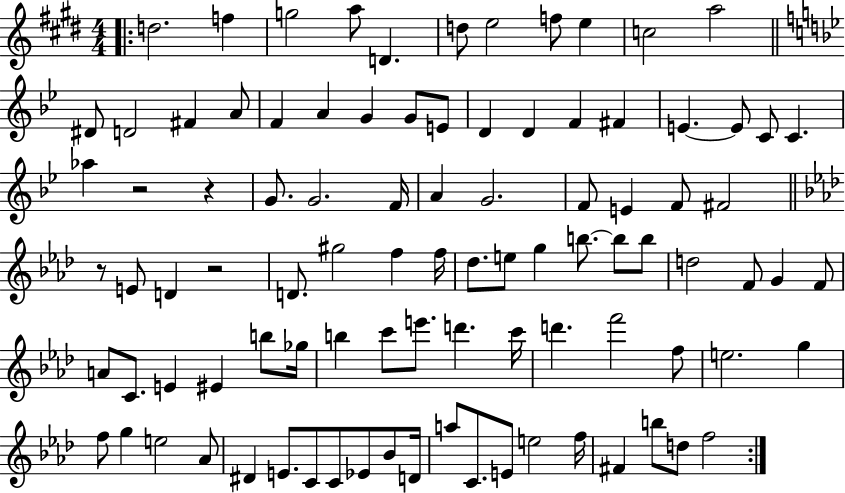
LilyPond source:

{
  \clef treble
  \numericTimeSignature
  \time 4/4
  \key e \major
  \repeat volta 2 { \bar ".|:" d''2. f''4 | g''2 a''8 d'4. | d''8 e''2 f''8 e''4 | c''2 a''2 | \break \bar "||" \break \key g \minor dis'8 d'2 fis'4 a'8 | f'4 a'4 g'4 g'8 e'8 | d'4 d'4 f'4 fis'4 | e'4.~ e'8 c'8 c'4. | \break aes''4 r2 r4 | g'8. g'2. f'16 | a'4 g'2. | f'8 e'4 f'8 fis'2 | \break \bar "||" \break \key f \minor r8 e'8 d'4 r2 | d'8. gis''2 f''4 f''16 | des''8. e''8 g''4 b''8.~ b''8 b''8 | d''2 f'8 g'4 f'8 | \break a'8 c'8. e'4 eis'4 b''8 ges''16 | b''4 c'''8 e'''8. d'''4. c'''16 | d'''4. f'''2 f''8 | e''2. g''4 | \break f''8 g''4 e''2 aes'8 | dis'4 e'8. c'8 c'8 ees'8 bes'8 d'16 | a''8 c'8. e'8 e''2 f''16 | fis'4 b''8 d''8 f''2 | \break }
}